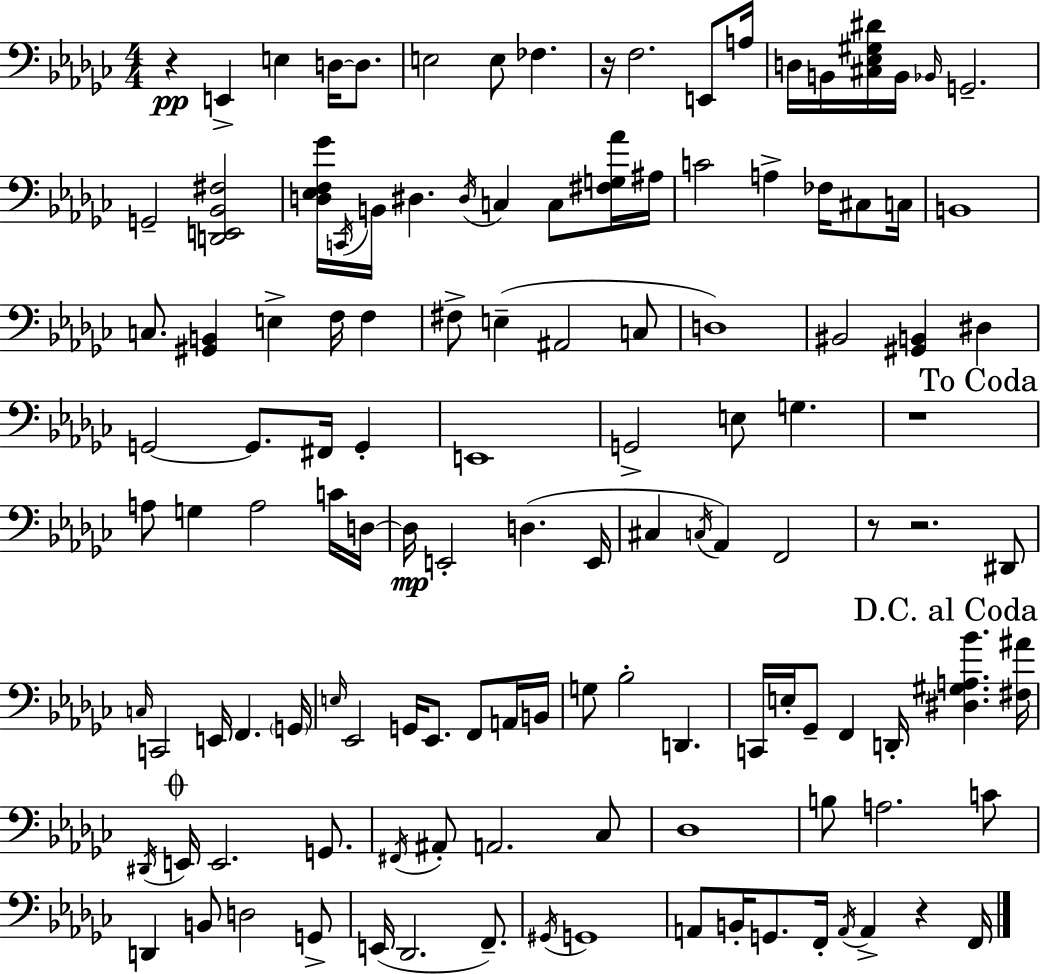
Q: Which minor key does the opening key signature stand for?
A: Eb minor